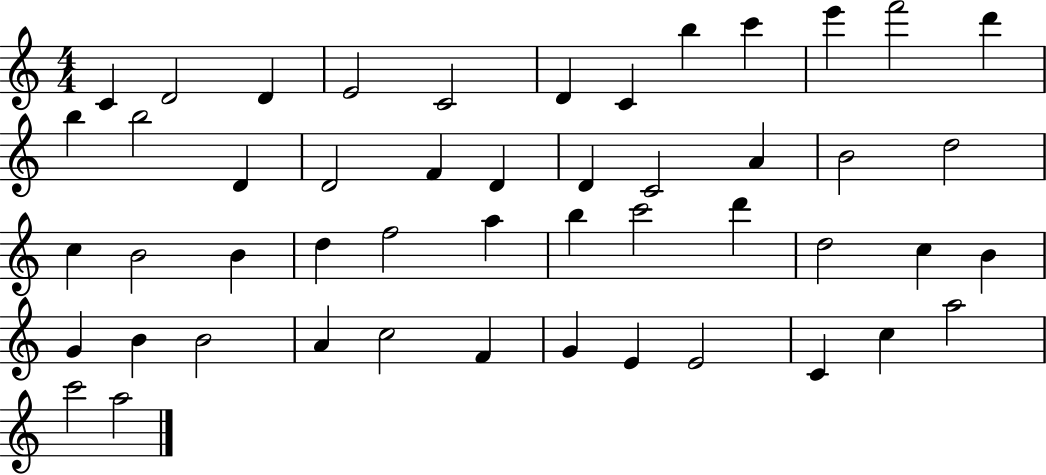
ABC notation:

X:1
T:
M:4/4
L:1/8
K:C
C2 D4 D2 | E4 C4 | D2 C2 b2 c'2 | e'2 f'4 d'2 |
b2 b4 D2 | D4 F2 D2 | D2 C4 A2 | B4 d4 |
c2 B4 B2 | d2 f4 a2 | b2 c'4 d'2 | d4 c2 B2 |
G2 B2 B4 | A2 c4 F2 | G2 E2 E4 | C2 c2 a4 |
c'4 a4 |]